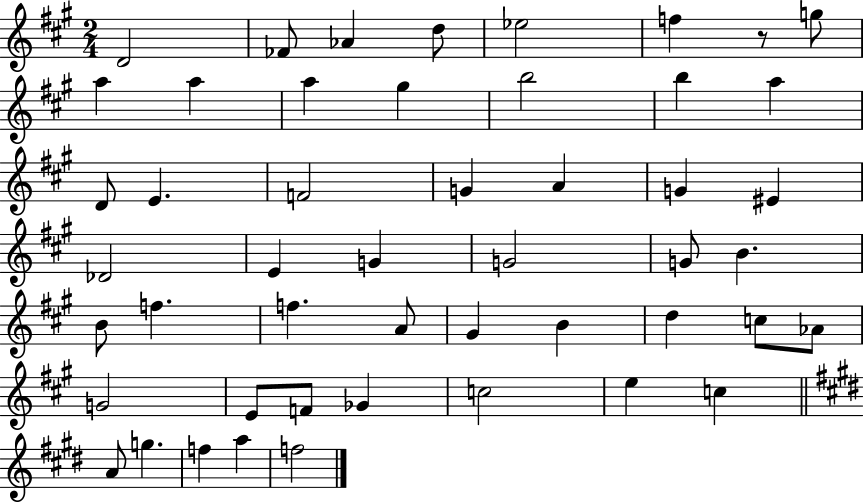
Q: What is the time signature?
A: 2/4